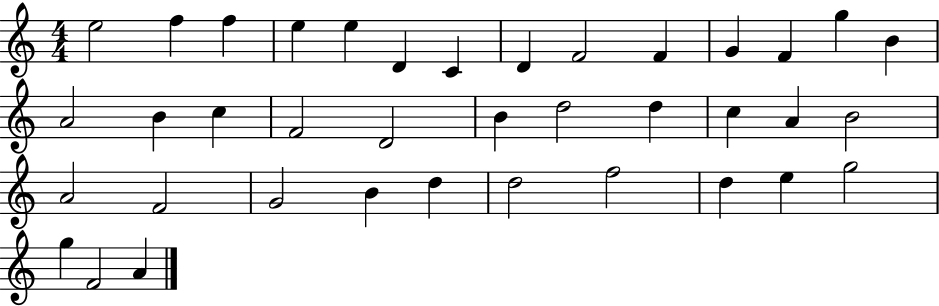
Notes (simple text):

E5/h F5/q F5/q E5/q E5/q D4/q C4/q D4/q F4/h F4/q G4/q F4/q G5/q B4/q A4/h B4/q C5/q F4/h D4/h B4/q D5/h D5/q C5/q A4/q B4/h A4/h F4/h G4/h B4/q D5/q D5/h F5/h D5/q E5/q G5/h G5/q F4/h A4/q